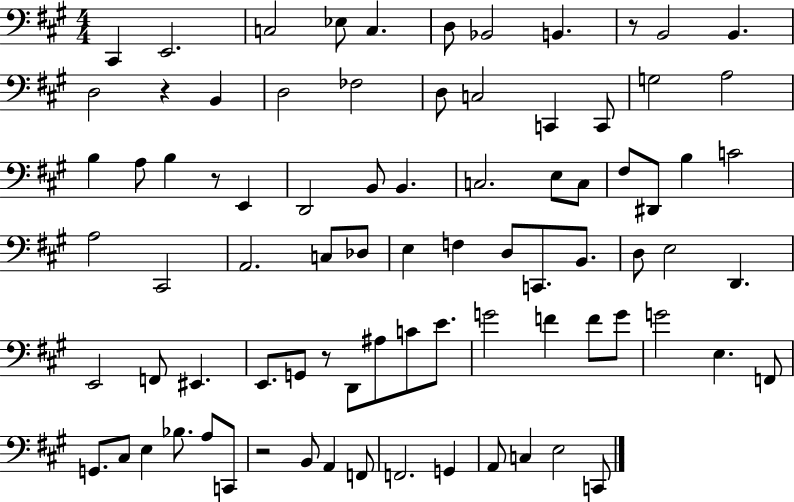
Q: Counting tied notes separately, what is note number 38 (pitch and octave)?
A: C3